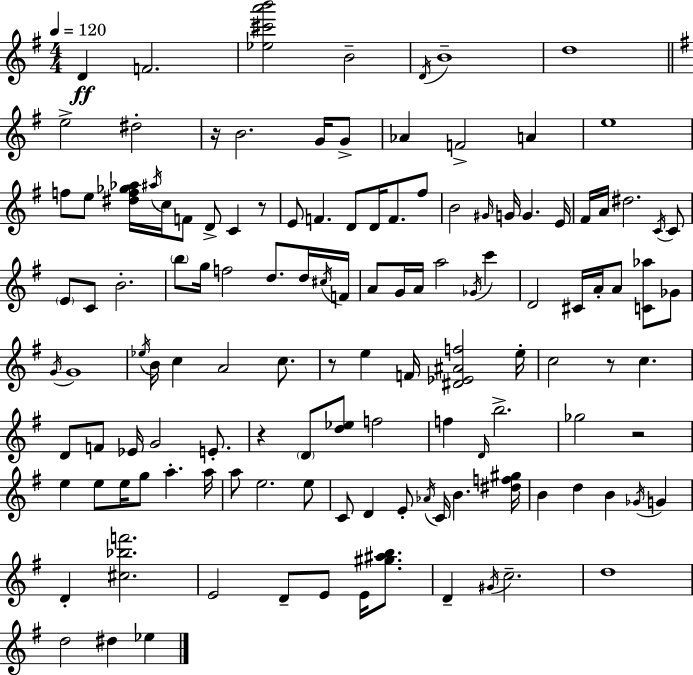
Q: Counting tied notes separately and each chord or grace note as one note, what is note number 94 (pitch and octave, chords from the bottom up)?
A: A5